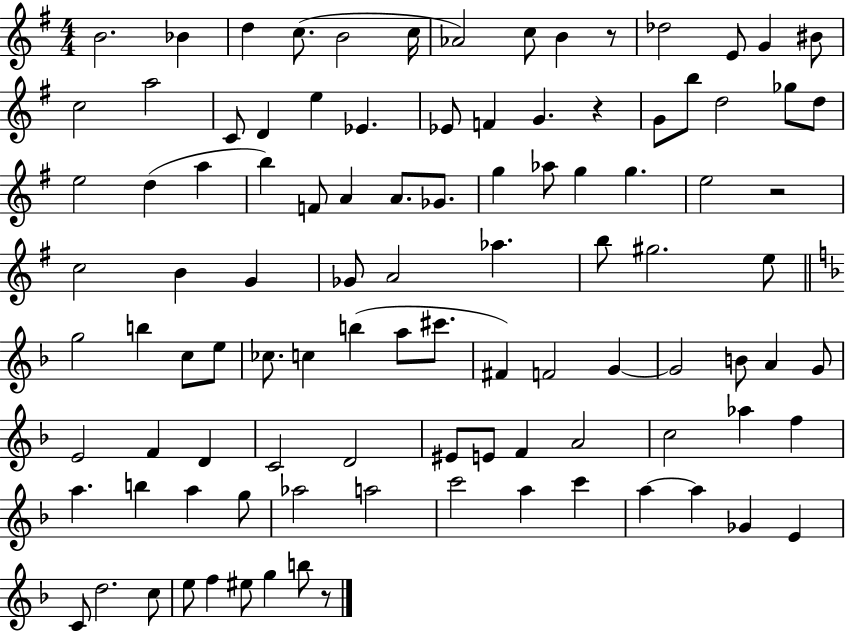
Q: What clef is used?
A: treble